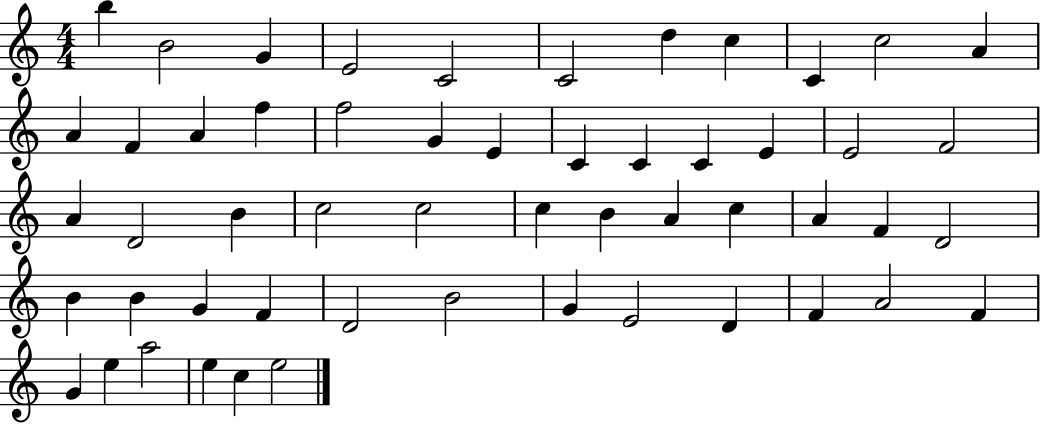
B5/q B4/h G4/q E4/h C4/h C4/h D5/q C5/q C4/q C5/h A4/q A4/q F4/q A4/q F5/q F5/h G4/q E4/q C4/q C4/q C4/q E4/q E4/h F4/h A4/q D4/h B4/q C5/h C5/h C5/q B4/q A4/q C5/q A4/q F4/q D4/h B4/q B4/q G4/q F4/q D4/h B4/h G4/q E4/h D4/q F4/q A4/h F4/q G4/q E5/q A5/h E5/q C5/q E5/h